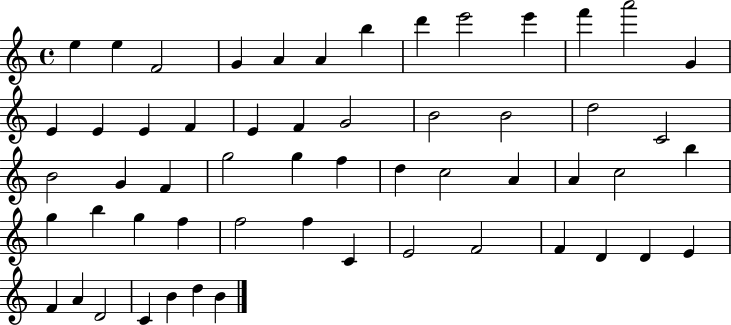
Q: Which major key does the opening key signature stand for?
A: C major